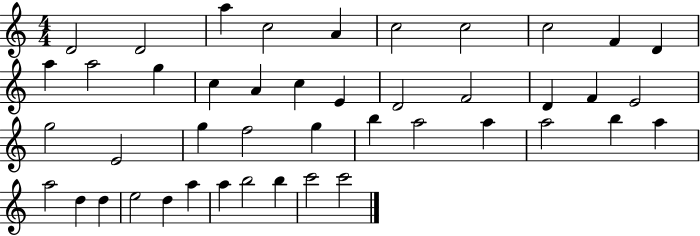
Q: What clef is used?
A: treble